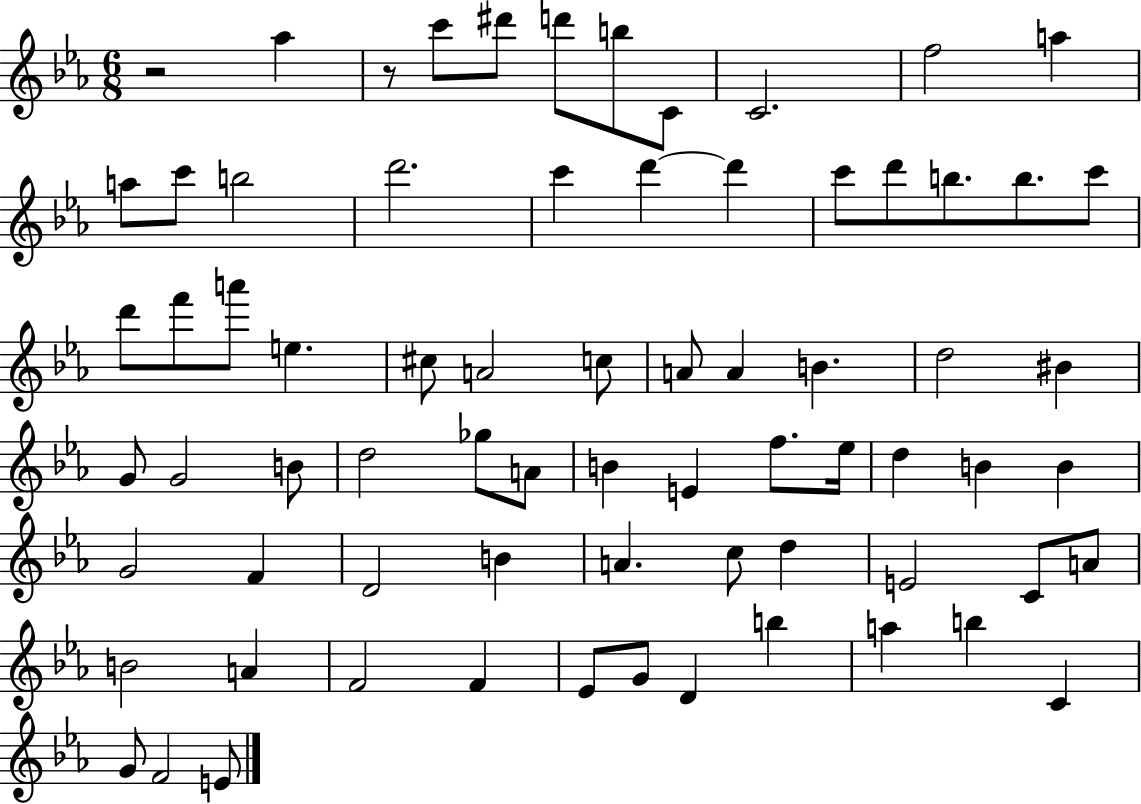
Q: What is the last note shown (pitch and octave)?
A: E4